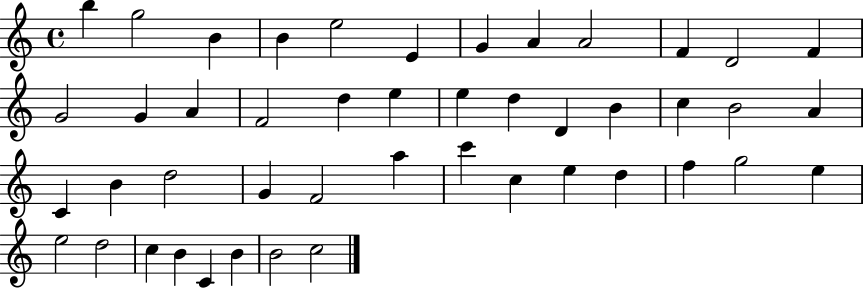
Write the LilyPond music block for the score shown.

{
  \clef treble
  \time 4/4
  \defaultTimeSignature
  \key c \major
  b''4 g''2 b'4 | b'4 e''2 e'4 | g'4 a'4 a'2 | f'4 d'2 f'4 | \break g'2 g'4 a'4 | f'2 d''4 e''4 | e''4 d''4 d'4 b'4 | c''4 b'2 a'4 | \break c'4 b'4 d''2 | g'4 f'2 a''4 | c'''4 c''4 e''4 d''4 | f''4 g''2 e''4 | \break e''2 d''2 | c''4 b'4 c'4 b'4 | b'2 c''2 | \bar "|."
}